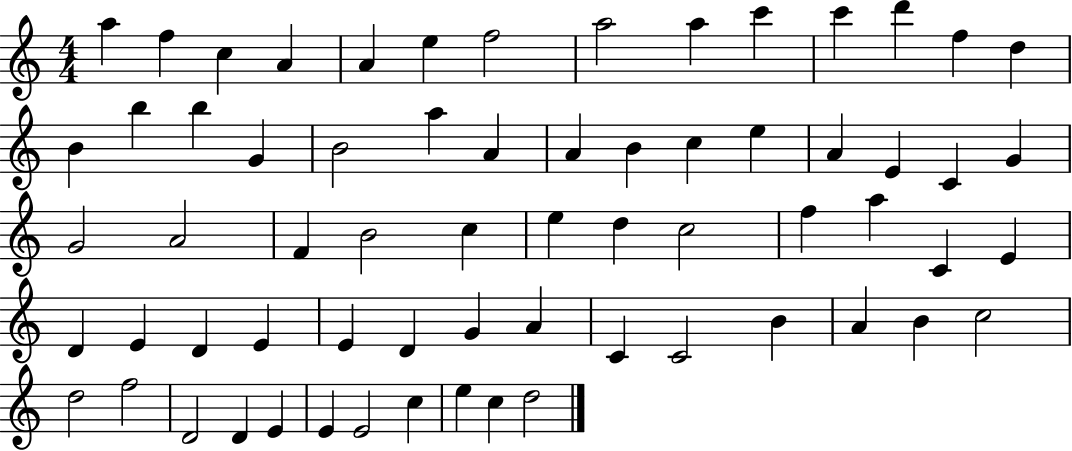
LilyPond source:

{
  \clef treble
  \numericTimeSignature
  \time 4/4
  \key c \major
  a''4 f''4 c''4 a'4 | a'4 e''4 f''2 | a''2 a''4 c'''4 | c'''4 d'''4 f''4 d''4 | \break b'4 b''4 b''4 g'4 | b'2 a''4 a'4 | a'4 b'4 c''4 e''4 | a'4 e'4 c'4 g'4 | \break g'2 a'2 | f'4 b'2 c''4 | e''4 d''4 c''2 | f''4 a''4 c'4 e'4 | \break d'4 e'4 d'4 e'4 | e'4 d'4 g'4 a'4 | c'4 c'2 b'4 | a'4 b'4 c''2 | \break d''2 f''2 | d'2 d'4 e'4 | e'4 e'2 c''4 | e''4 c''4 d''2 | \break \bar "|."
}